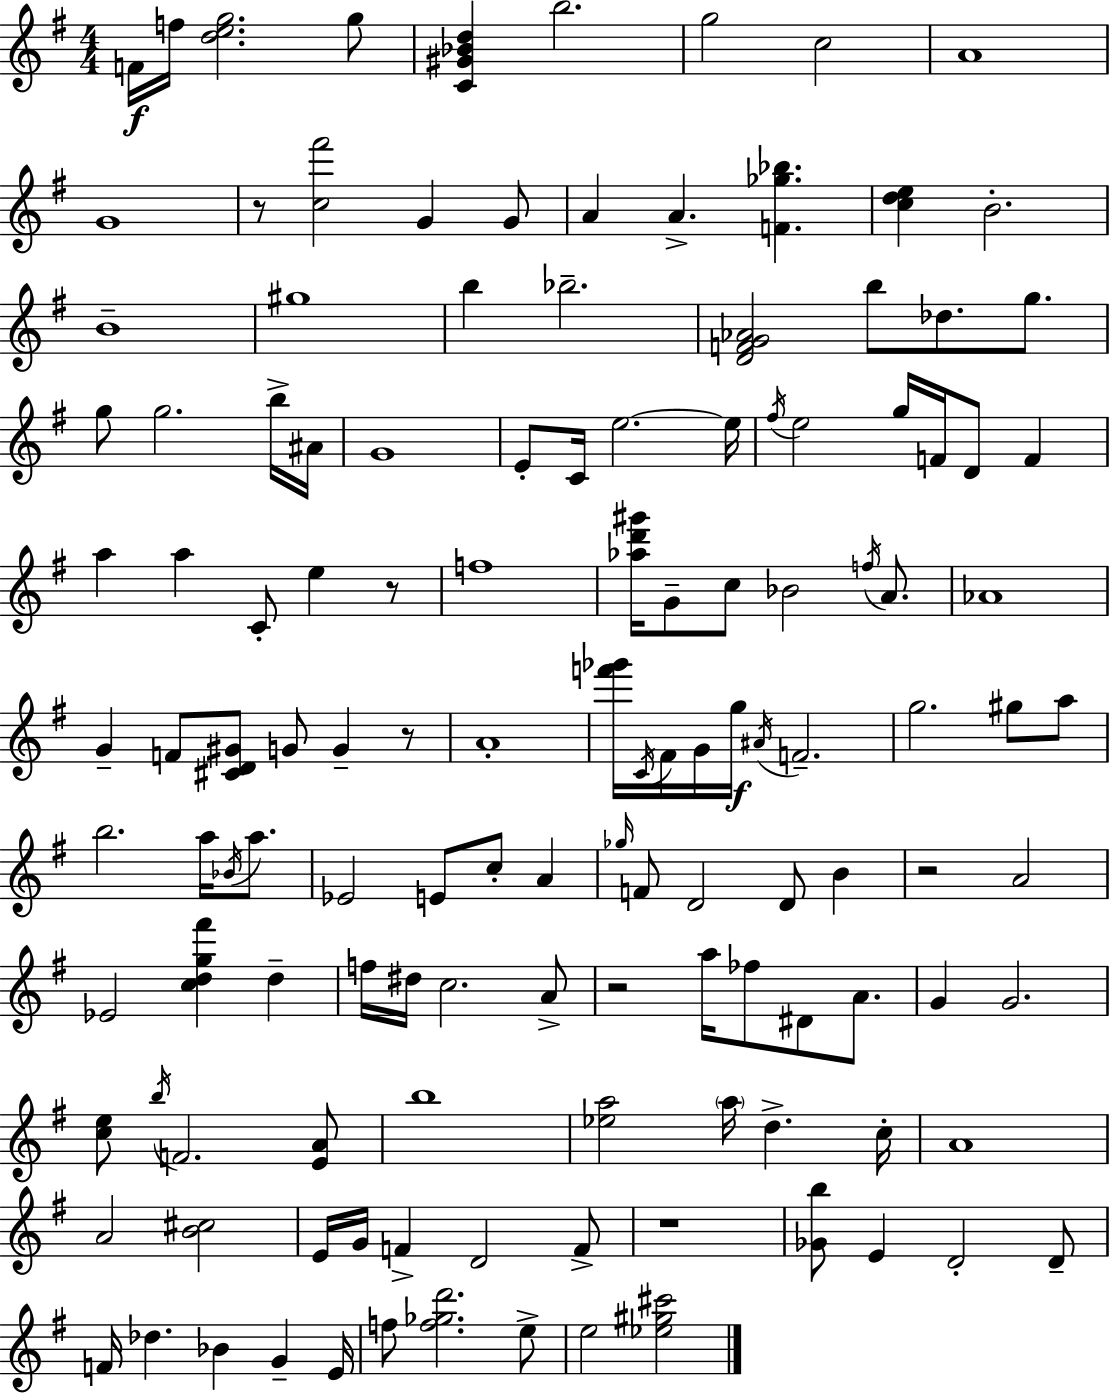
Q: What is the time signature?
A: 4/4